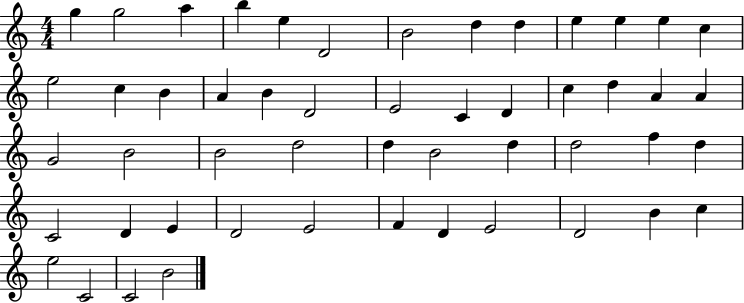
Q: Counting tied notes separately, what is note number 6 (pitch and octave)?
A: D4